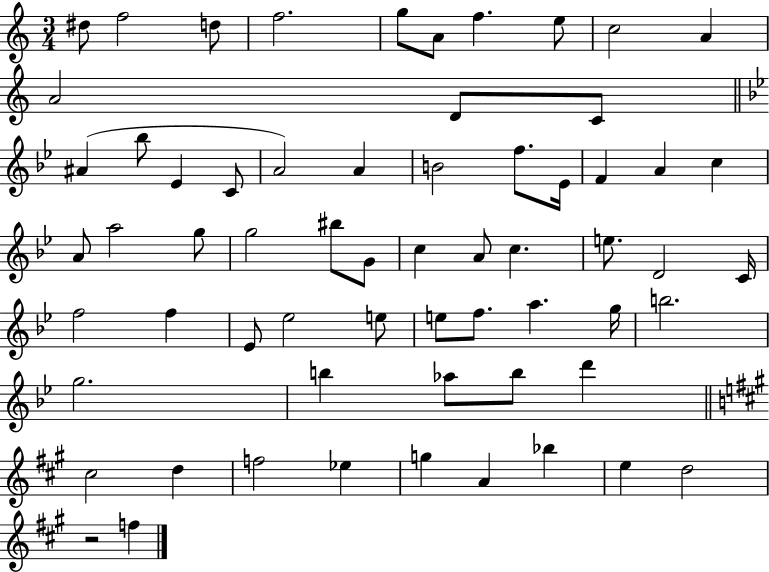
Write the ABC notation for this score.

X:1
T:
M:3/4
L:1/8
K:C
^d f4 =d | f6 | g A f3 e | c4 A2 |
A4 D C ||
K:Bb
(^A2 b E2 C | A4) A2 | =B4 f3/2 E/2 | F2 A2 c2 |
A a4 g | g4 ^b G | c2 A c3 | =e3/2 D4 C/2 |
f4 f2 | E e4 =e | =e f3/2 a3 g/2 | =b6 |
g6 | =b2 _a =b d'2 ||
K:A
c4 d2 | =f4 _e2 | =g2 A2 _b2 | e2 d4 |
z4 =f2 |]